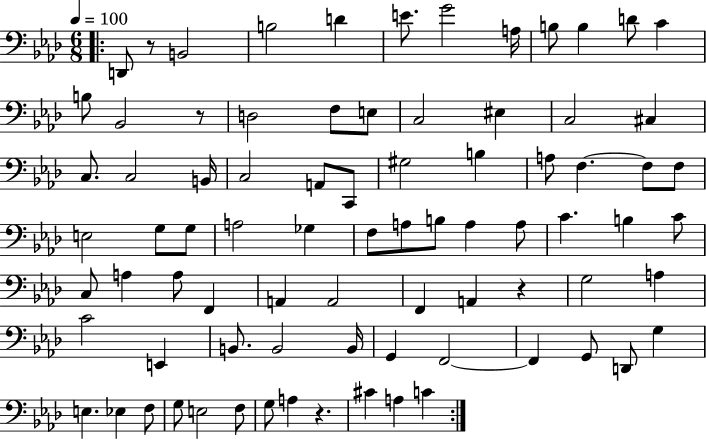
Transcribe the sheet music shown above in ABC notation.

X:1
T:
M:6/8
L:1/8
Q:1/4=100
K:Ab clef=bass
|: =D,, z =B,,4 | =B,4 =D2 | =E3/2 G4 =A,/2 | =B, =B,2 =D C2 |
=B, _B,,4 z | =D,4 F, =E, | C,4 ^E,2 | C,4 ^C,2 |
C,3/2 C,4 =B,,/2 | C,4 =A,, C,, | ^G,4 =B,2 | =A, F,3- F, F, |
=E,4 G, G, | =A,4 _G,2 | F, =A, =B, =A,2 =A, | C3 =B,2 C |
C, =A,2 =A, F,,2 | =A,,2 =A,,4 | F,,2 =A,,2 z2 | G,4 =A,2 |
C4 =E,,2 | =B,,3/2 =B,,4 =B,,/2 | G,,2 F,,4- | F,,2 G,, =D,, G,2 |
=E,3 _E,2 F, | G, =E,4 F, | G, =A,2 z3 | ^C2 =A,2 =C2 :|